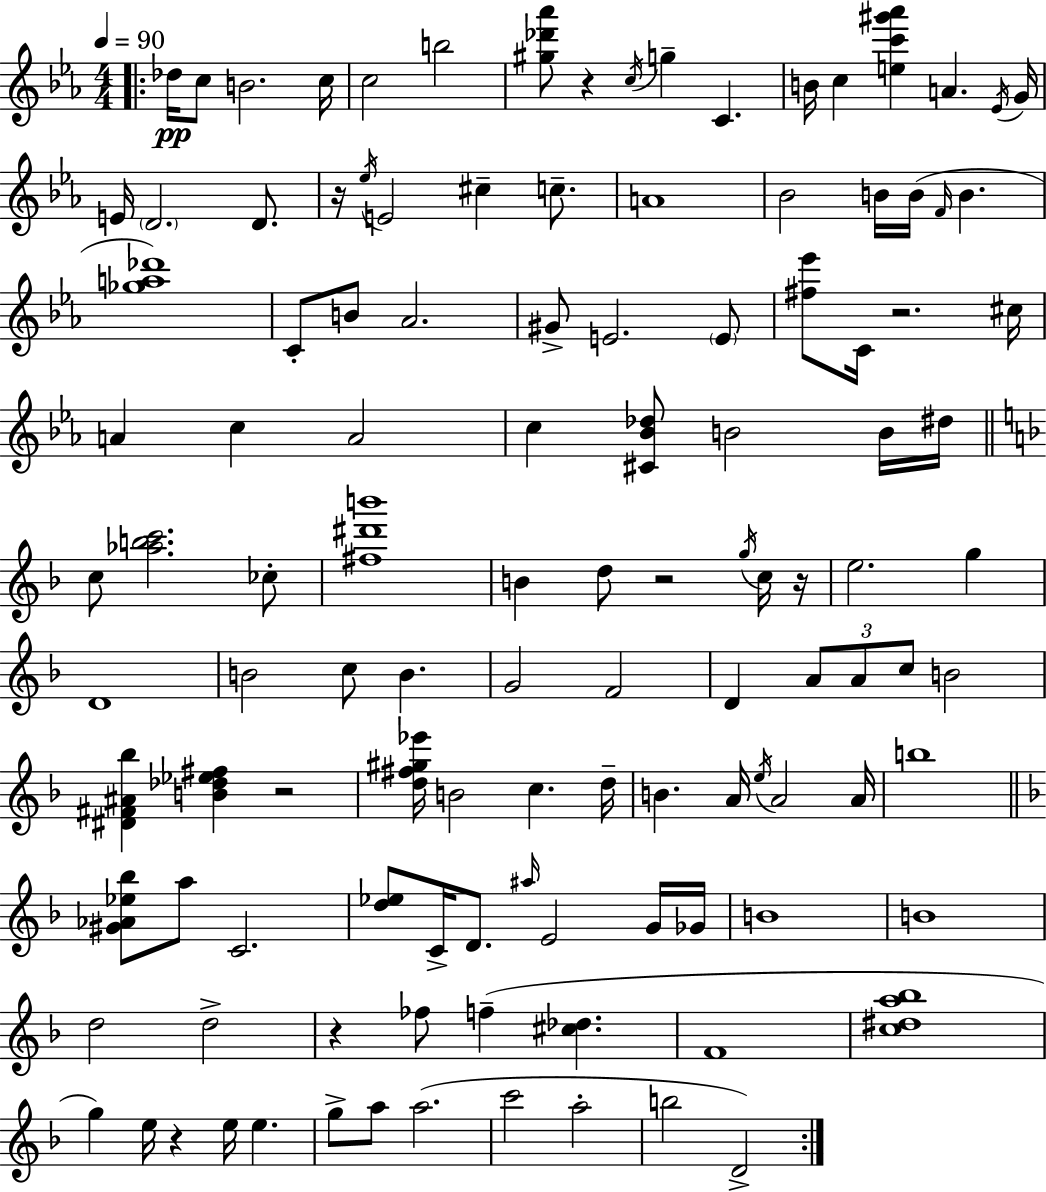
Db5/s C5/e B4/h. C5/s C5/h B5/h [G#5,Db6,Ab6]/e R/q {C5/s} G5/q C4/q. B4/s C5/q [E5,C6,G#6,Ab6]/q A4/q. {Eb4/s} G4/s E4/s D4/h. D4/e. R/s {Eb5/s} E4/h C#5/q C5/e. A4/w Bb4/h B4/s B4/s {F4/s} B4/q. [Gb5,A5,Db6]/w C4/e B4/e Ab4/h. G#4/e E4/h. E4/e [F#5,Eb6]/e C4/s R/h. C#5/s A4/q C5/q A4/h C5/q [C#4,Bb4,Db5]/e B4/h B4/s D#5/s C5/e [Ab5,B5,C6]/h. Cb5/e [F#5,D#6,B6]/w B4/q D5/e R/h {G5/s} C5/s R/s E5/h. G5/q D4/w B4/h C5/e B4/q. G4/h F4/h D4/q 3(A4/e A4/e C5/e) B4/h [D#4,F#4,A#4,Bb5]/q [B4,Db5,Eb5,F#5]/q R/h [D5,F#5,G#5,Eb6]/s B4/h C5/q. D5/s B4/q. A4/s {E5/s} A4/h A4/s B5/w [G#4,Ab4,Eb5,Bb5]/e A5/e C4/h. [D5,Eb5]/e C4/s D4/e. {A#5/s} E4/h G4/s Gb4/s B4/w B4/w D5/h D5/h R/q Fb5/e F5/q [C#5,Db5]/q. F4/w [C5,D#5,A5,Bb5]/w G5/q E5/s R/q E5/s E5/q. G5/e A5/e A5/h. C6/h A5/h B5/h D4/h